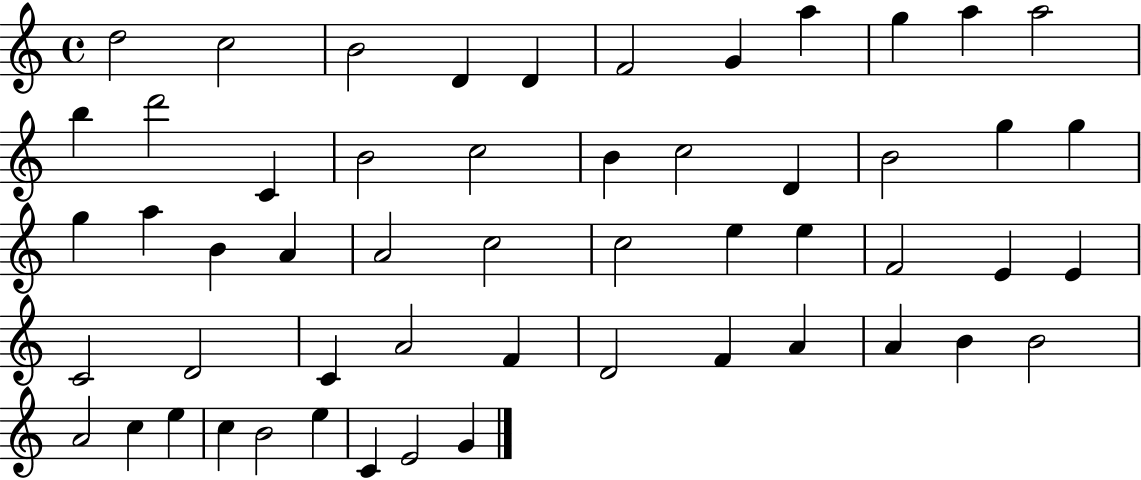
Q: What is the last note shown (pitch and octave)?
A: G4